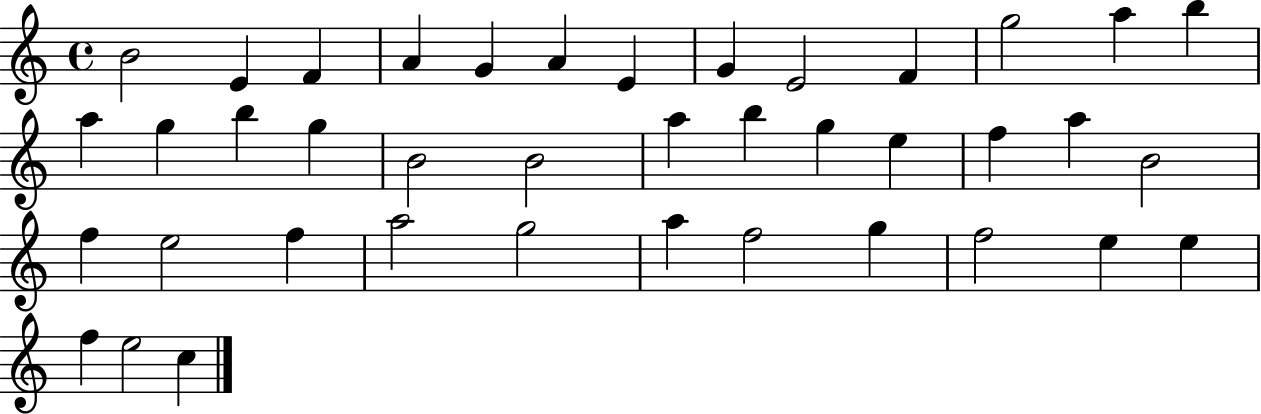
B4/h E4/q F4/q A4/q G4/q A4/q E4/q G4/q E4/h F4/q G5/h A5/q B5/q A5/q G5/q B5/q G5/q B4/h B4/h A5/q B5/q G5/q E5/q F5/q A5/q B4/h F5/q E5/h F5/q A5/h G5/h A5/q F5/h G5/q F5/h E5/q E5/q F5/q E5/h C5/q